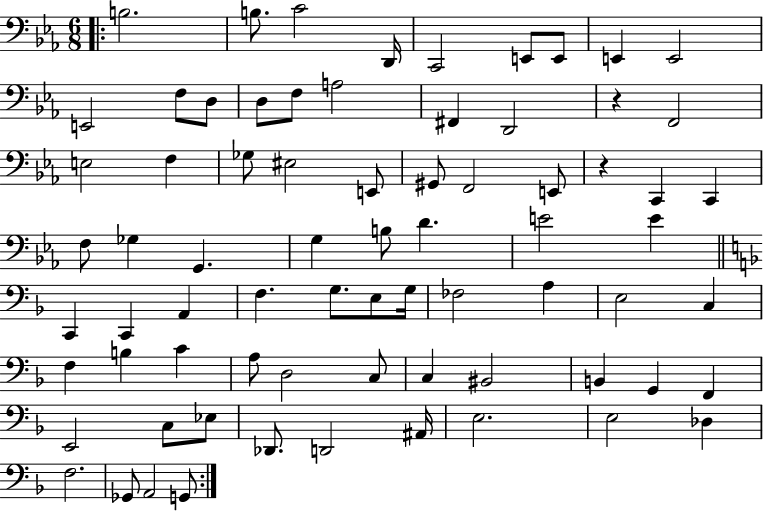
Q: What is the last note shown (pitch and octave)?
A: G2